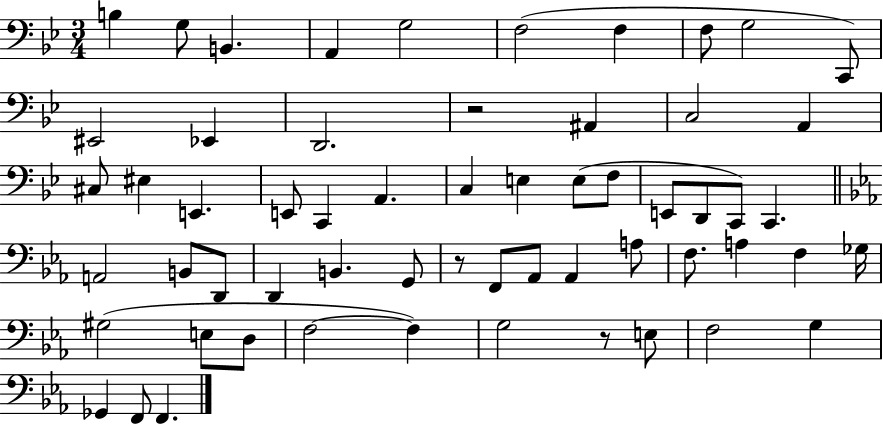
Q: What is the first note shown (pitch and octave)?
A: B3